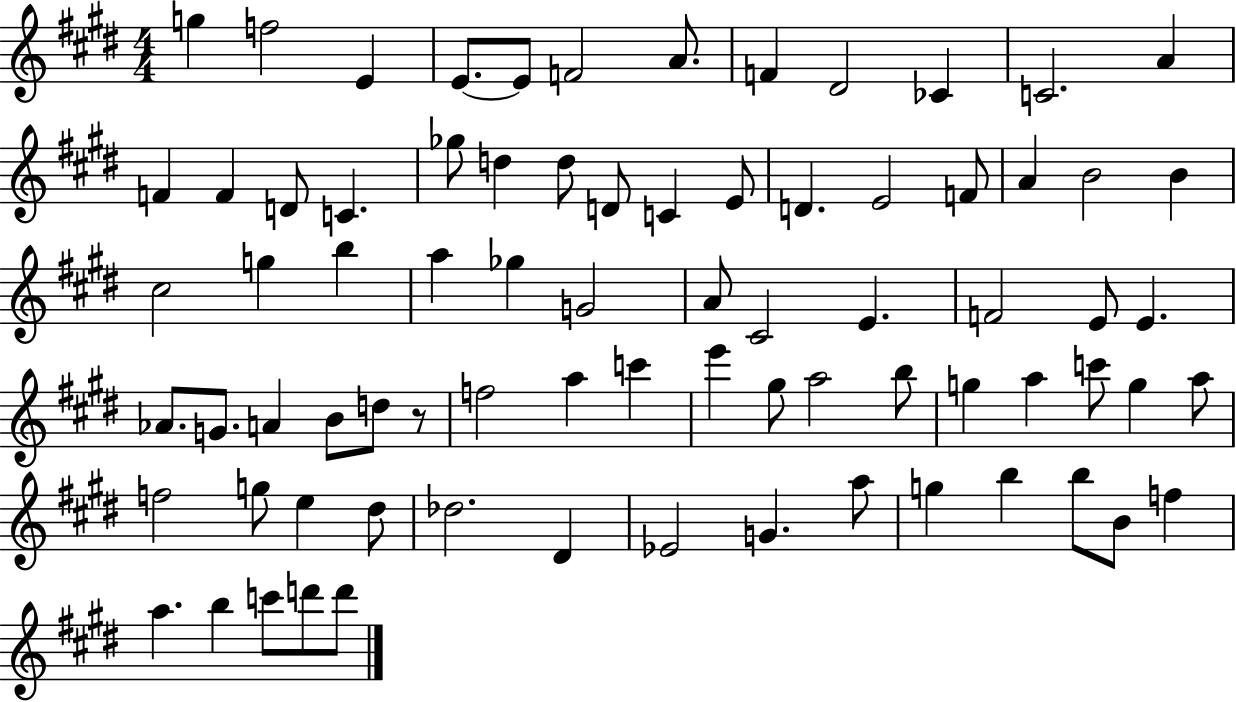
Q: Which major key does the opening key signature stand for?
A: E major